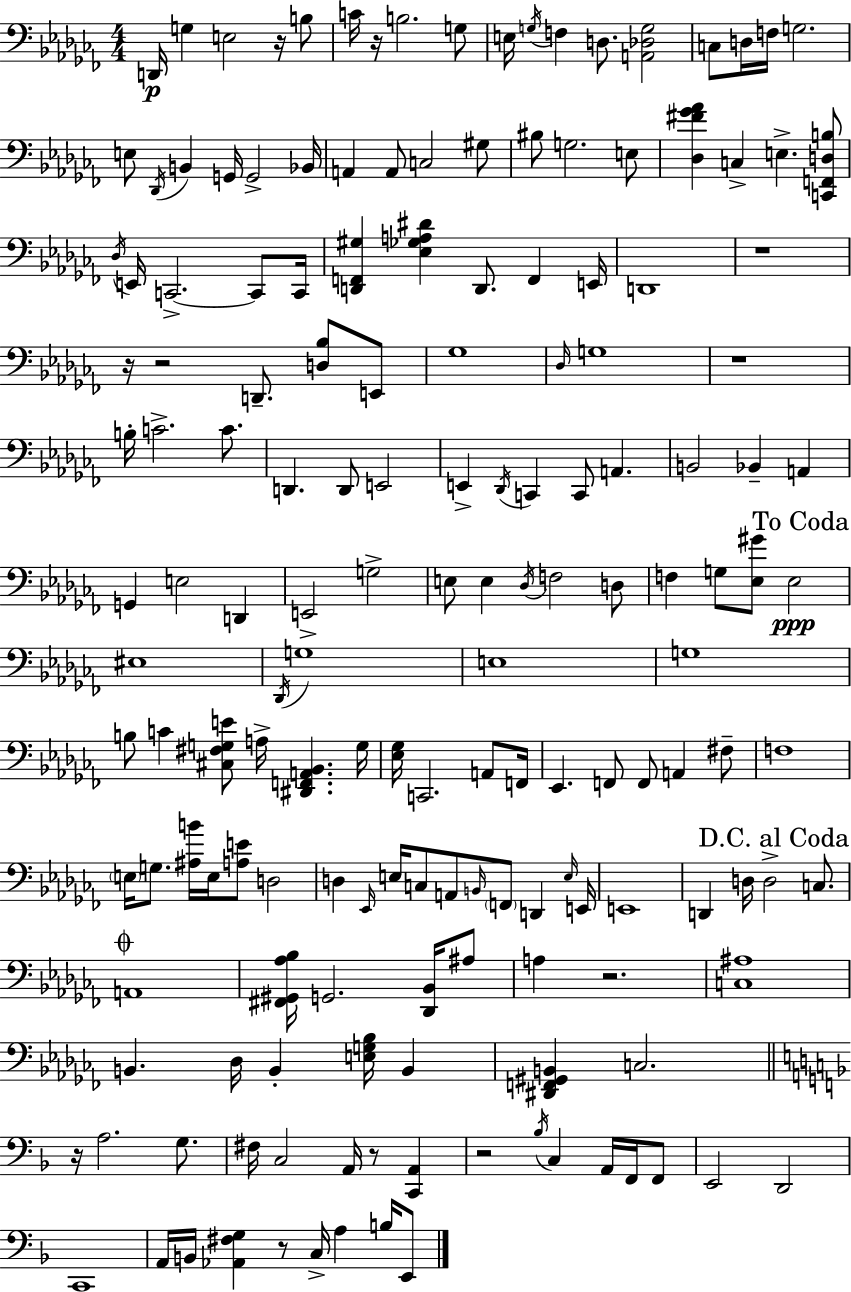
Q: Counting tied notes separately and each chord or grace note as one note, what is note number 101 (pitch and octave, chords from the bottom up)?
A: G3